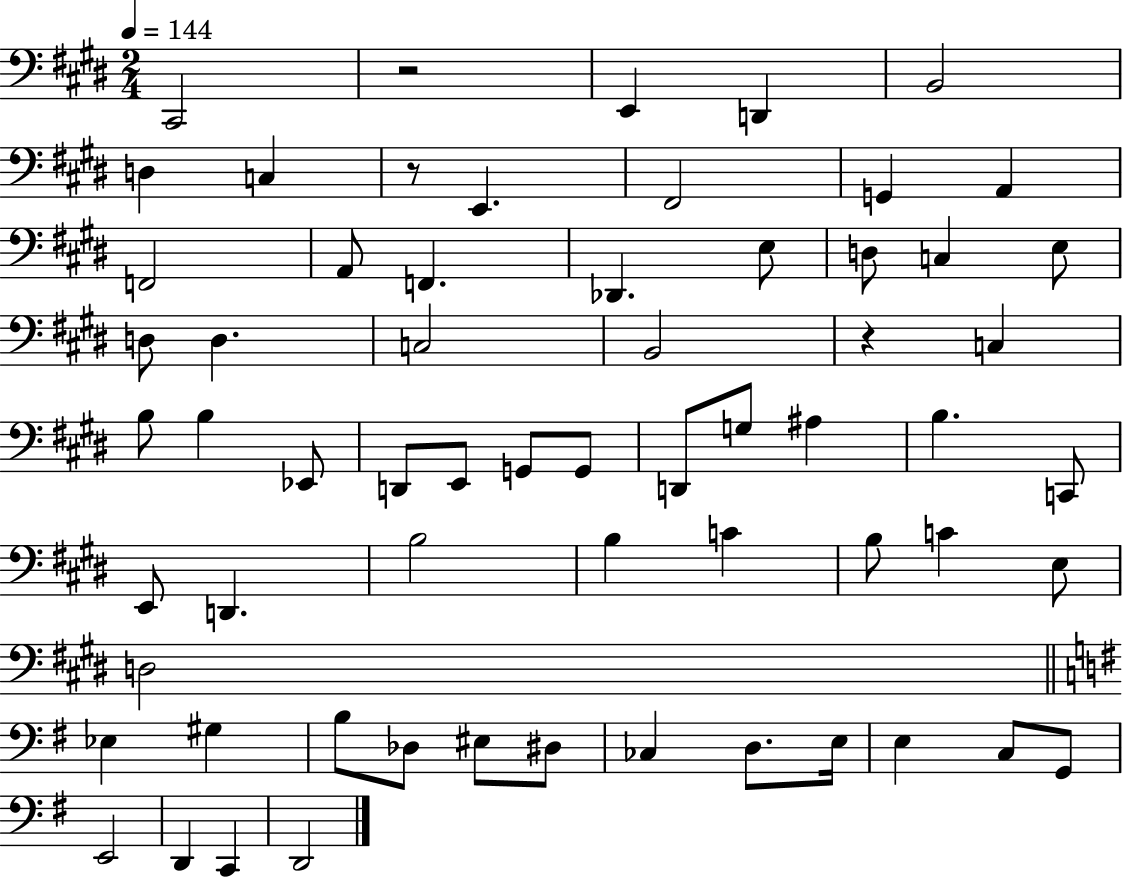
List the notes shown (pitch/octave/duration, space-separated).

C#2/h R/h E2/q D2/q B2/h D3/q C3/q R/e E2/q. F#2/h G2/q A2/q F2/h A2/e F2/q. Db2/q. E3/e D3/e C3/q E3/e D3/e D3/q. C3/h B2/h R/q C3/q B3/e B3/q Eb2/e D2/e E2/e G2/e G2/e D2/e G3/e A#3/q B3/q. C2/e E2/e D2/q. B3/h B3/q C4/q B3/e C4/q E3/e D3/h Eb3/q G#3/q B3/e Db3/e E#3/e D#3/e Cb3/q D3/e. E3/s E3/q C3/e G2/e E2/h D2/q C2/q D2/h